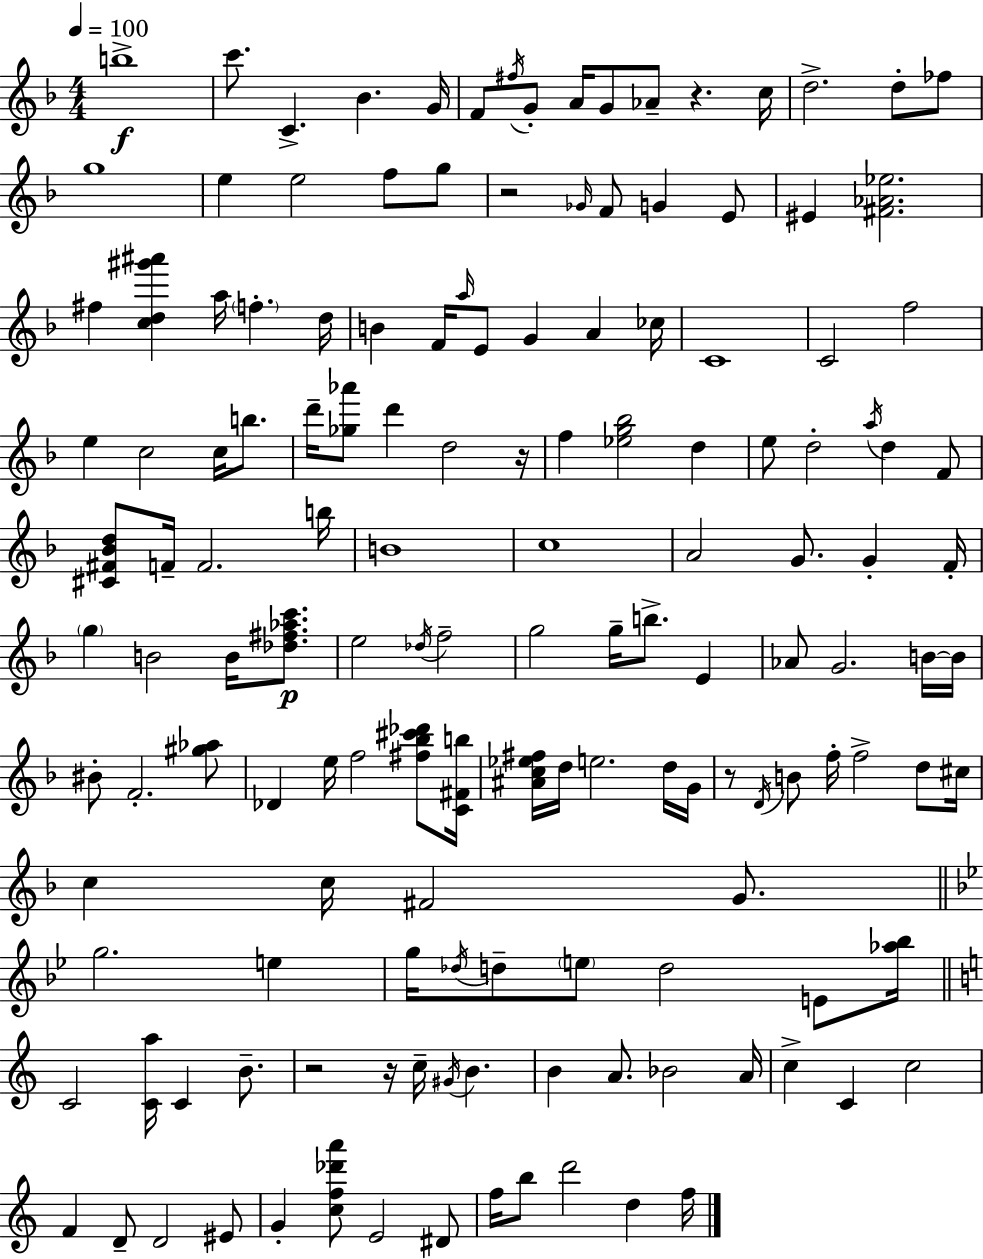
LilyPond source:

{
  \clef treble
  \numericTimeSignature
  \time 4/4
  \key f \major
  \tempo 4 = 100
  b''1->\f | c'''8. c'4.-> bes'4. g'16 | f'8 \acciaccatura { fis''16 } g'8-. a'16 g'8 aes'8-- r4. c''16 | d''2.-> d''8-. fes''8 | \break g''1 | e''4 e''2 f''8 g''8 | r2 \grace { ges'16 } f'8 g'4 e'8 | eis'4 <fis' aes' ees''>2. | \break fis''4 <c'' d'' gis''' ais'''>4 a''16 \parenthesize f''4.-. d''16 | b'4 f'16 \grace { a''16 } e'8 g'4 a'4 ces''16 | c'1 | c'2 f''2 | \break e''4 c''2 c''16 b''8. | d'''16-- <ges'' aes'''>8 d'''4 d''2 r16 | f''4 <ees'' g'' bes''>2 d''4 | e''8 d''2-. \acciaccatura { a''16 } d''4 f'8 | \break <cis' fis' bes' d''>8 f'16-- f'2. b''16 | b'1 | c''1 | a'2 g'8. g'4-. f'16-. | \break \parenthesize g''4 b'2 b'16 <des'' fis'' aes'' c'''>8.\p | e''2 \acciaccatura { des''16 } f''2-- | g''2 g''16-- b''8.-> e'4 | aes'8 g'2. b'16~ b'16 | \break bis'8-. f'2.-. <gis'' aes''>8 | des'4 e''16 f''2 <fis'' bes'' cis''' des'''>8 <c' fis' b''>16 | <ais' c'' ees'' fis''>16 d''16 e''2. d''16 g'16 | r8 \acciaccatura { d'16 } b'8 f''16-. f''2-> d''8 cis''16 | \break c''4 c''16 fis'2 g'8. | \bar "||" \break \key bes \major g''2. e''4 | g''16 \acciaccatura { des''16 } d''8-- \parenthesize e''8 d''2 e'8 <aes'' bes''>16 | \bar "||" \break \key a \minor c'2 <c' a''>16 c'4 b'8.-- | r2 r16 c''16-- \acciaccatura { gis'16 } b'4. | b'4 a'8. bes'2 a'16 | c''4-> c'4 c''2 | \break f'4 d'8-- d'2 eis'8 | g'4-. <c'' f'' des''' a'''>8 e'2 dis'8 | f''16 b''8 d'''2 d''4 f''16 | \bar "|."
}